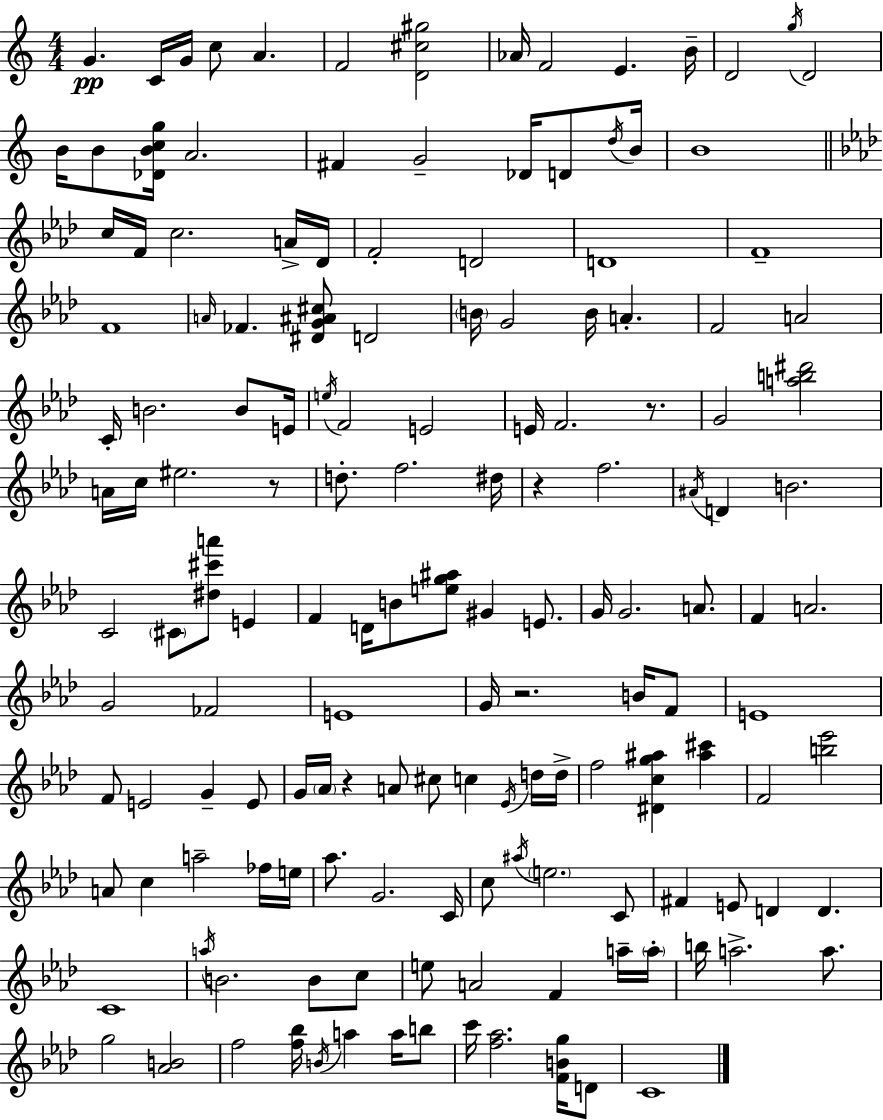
X:1
T:
M:4/4
L:1/8
K:C
!pp!G3 C/2 G/2 c A3 | F4 [D^c^g]4 | _A/2 F4 E3 !tenuto!B/2 | D4 {/g/2} D4 |
B/2 B [_DBcg]/2 A6 | ^F2 !tenuto!G4 _D/2 =D {/=d/2} B/2 | B8 ||
K:Ab
c/2 F/2 c6 !accent!=A/2 D/2 | .F4 =D4 | =D8 | !tenuto!F8 |
F8 | {=A/2} _F3 [^DG^A^c] =D4 | =B/2 G4 =B/2 .=A3 | F4 =A4 |
.C/2 =B6 =B =E/2 | {/=e/2} F4 =E4 | =E/2 F6 z3/2 | G4 [=a=b^d']4 |
=A/2 c/2 ^e6 z | .=d3/2 f6 ^d/2 | z2 f6 | {/^A/2} =D2 =B6 |
C4 ^C [^d^c'=a'] =E2 | F2 =D/2 =B [=eg^a] ^G2 =E3/2 | G/2 G6 =A3/2 | F2 =A6 |
G4 _F4 | =E8 | G/2 z6 =B/2 F | =E8 |
F =E4 !tenuto!G2 =E | G/2 A/2 z2 =A ^c =c2 {/E/2} =d/2 !accent!=d/2 | f4 [^Dcg^a]2 [^a^c']2 | F4 [=be']4 |
=A c2 !tenuto!=a4 _f/2 =e/2 | a3/2 G6 C/2 | c {/^a/2} =e6 C | ^F2 =E =D2 =D3 |
C8 | {/=a/2} =B6 =B c | =e =A4 F2 !tenuto!=a/2 .=a/2 | =b/2 !accent!=a6 =a3/2 |
g4 [A=B]4 | f4 [fb]/2 {/=B/2} =a2 =a/2 =b | c'/2 [fa]6 [F=Bg]/2 =D | C8 |]